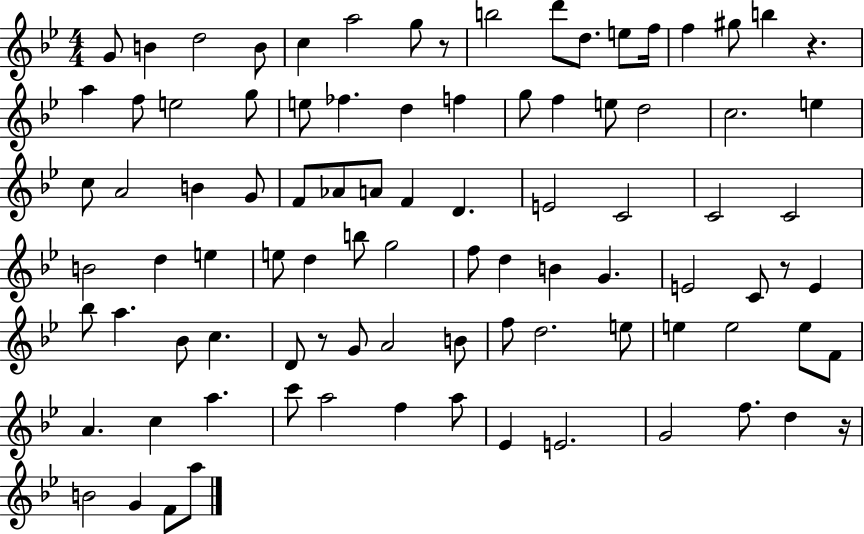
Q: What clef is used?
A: treble